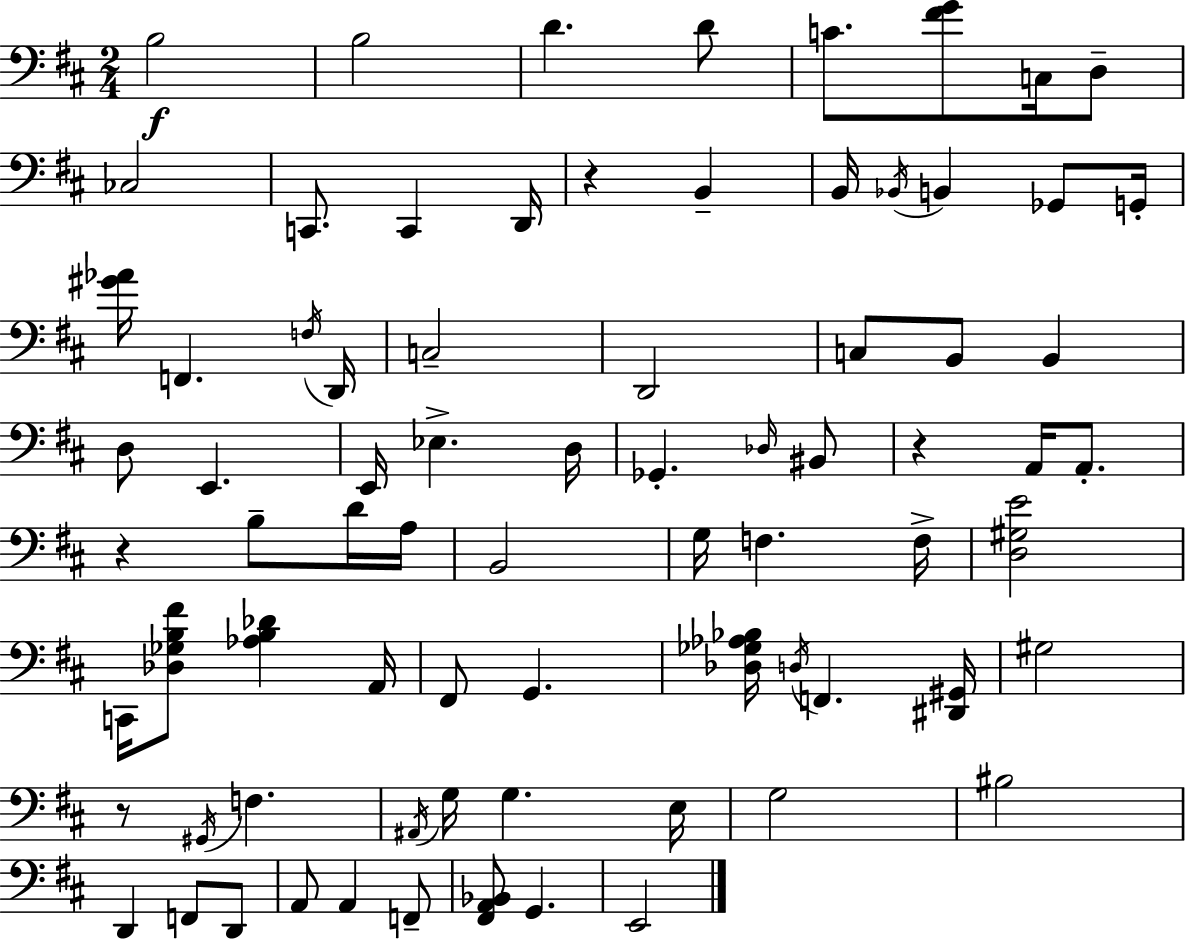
X:1
T:
M:2/4
L:1/8
K:D clef=bass
!f!B,4 | B,4 | D3 D | =C3/2 [FG] =C,/2 !tenuto!D, |
_C,4 | =C,,3/2 =C,,2 D,,/2 | z2 !tenuto!B,,2 | B,,/2 {/_B,,/2} =B,,2 _G,, .=G,,/2 |
[^G_A]/2 =F,,3 {/=F,/2} D,,/2 | !tenuto!=C,4 | D,,4 | =C, B,, B,,2 |
D, E,,3 | E,,/2 !accent!_E,3 D,/2 | ._G,,3 {_D,/2} ^B,, | z2 A,,/2 .A,,3/2 |
z2 !tenuto!B, D/2 A,/2 | B,,4 | G,/2 =F,3 !accent!=F,/2 | [D,^G,E]4 |
=C,,/2 [_D,_G,B,F] [_A,B,_D]2 =A,,/2 | F,, G,,3 | [_D,_G,_A,_B,]/2 {/=D,/2} =F,,3 [^D,,^G,,]/2 | ^G,4 |
z {/^G,,/2} =F,3 | {/^A,,/2} G,/2 G,3 E,/2 | G,4 | ^B,4 |
D,,2 =F,, D,, | A,, A,,2 !tenuto!=F,, | [F,,A,,_B,,] G,,3 | E,,4 |]